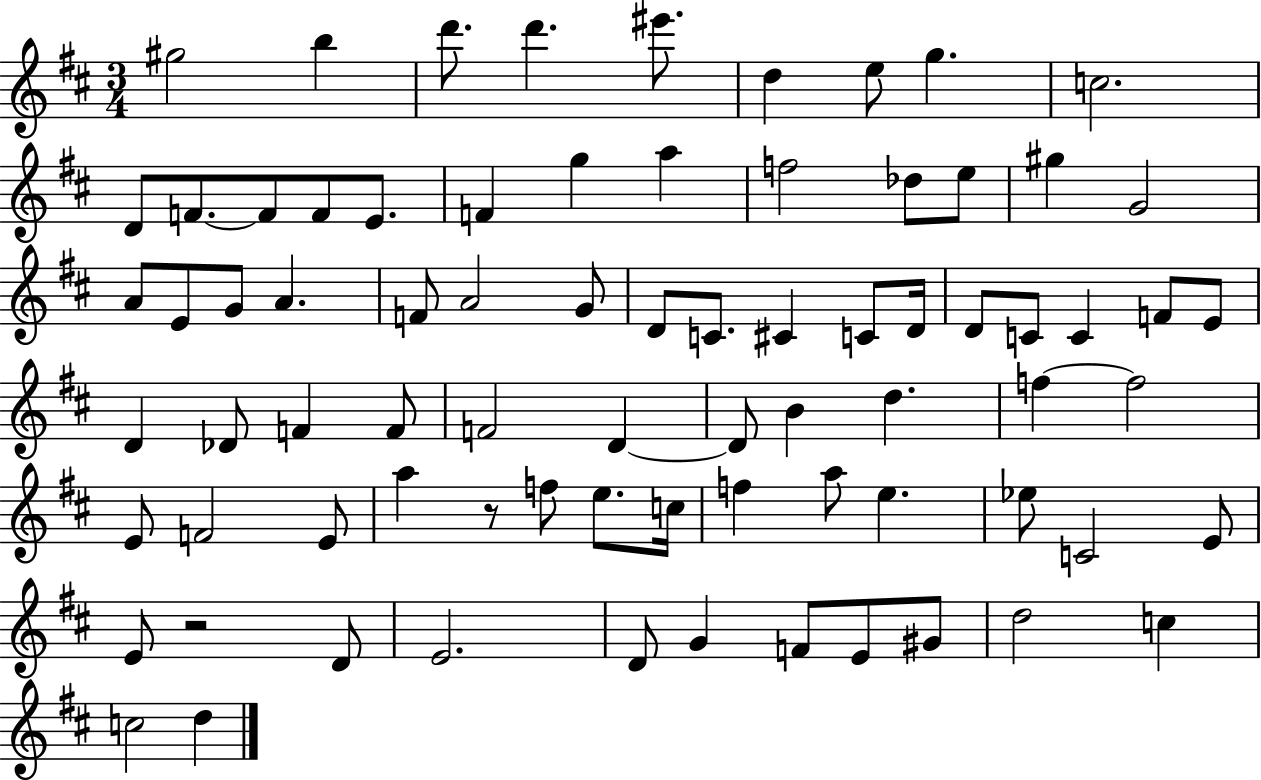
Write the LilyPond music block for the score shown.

{
  \clef treble
  \numericTimeSignature
  \time 3/4
  \key d \major
  gis''2 b''4 | d'''8. d'''4. eis'''8. | d''4 e''8 g''4. | c''2. | \break d'8 f'8.~ f'8 f'8 e'8. | f'4 g''4 a''4 | f''2 des''8 e''8 | gis''4 g'2 | \break a'8 e'8 g'8 a'4. | f'8 a'2 g'8 | d'8 c'8. cis'4 c'8 d'16 | d'8 c'8 c'4 f'8 e'8 | \break d'4 des'8 f'4 f'8 | f'2 d'4~ | d'8 b'4 d''4. | f''4~ f''2 | \break e'8 f'2 e'8 | a''4 r8 f''8 e''8. c''16 | f''4 a''8 e''4. | ees''8 c'2 e'8 | \break e'8 r2 d'8 | e'2. | d'8 g'4 f'8 e'8 gis'8 | d''2 c''4 | \break c''2 d''4 | \bar "|."
}